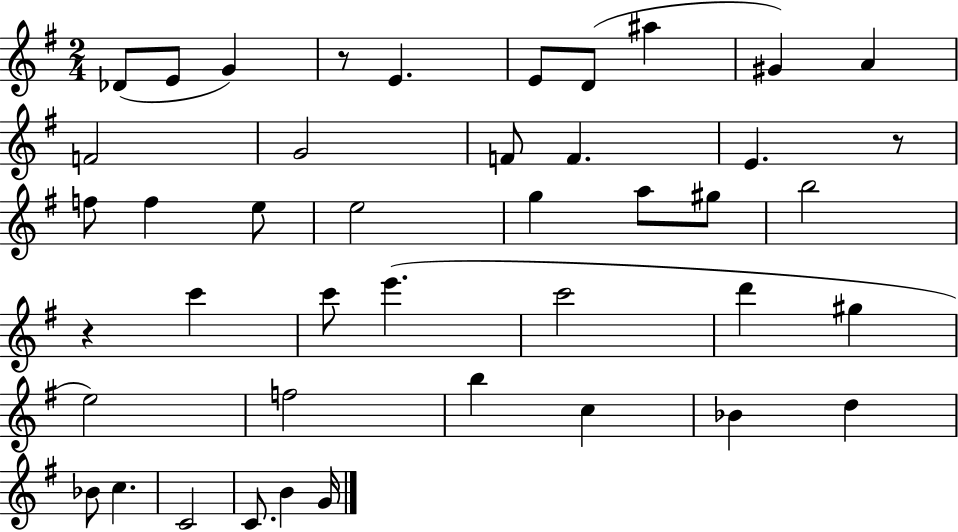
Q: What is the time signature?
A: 2/4